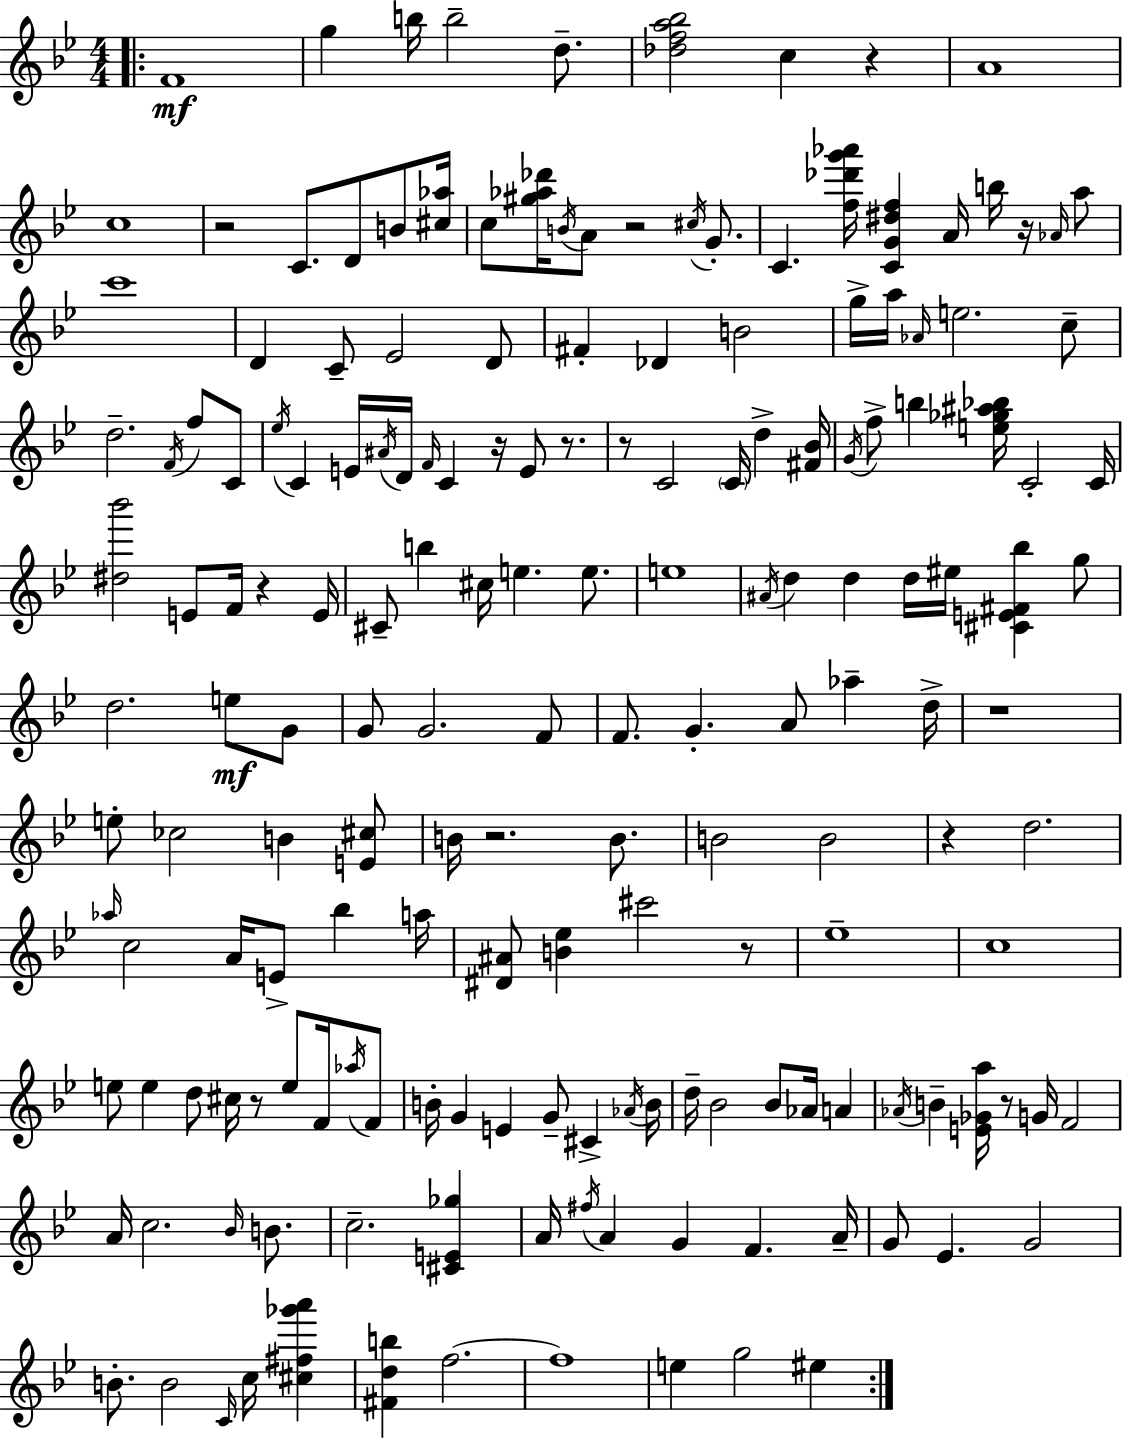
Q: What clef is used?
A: treble